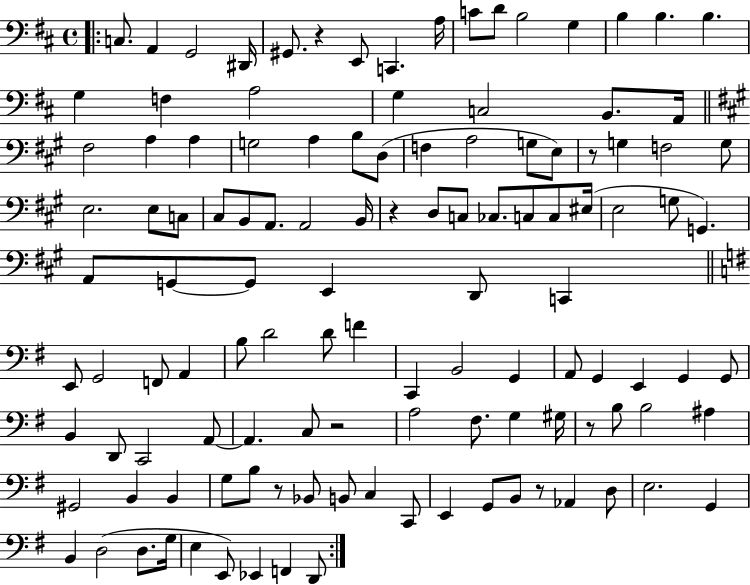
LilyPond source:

{
  \clef bass
  \time 4/4
  \defaultTimeSignature
  \key d \major
  \repeat volta 2 { \bar ".|:" c8. a,4 g,2 dis,16 | gis,8. r4 e,8 c,4. a16 | c'8 d'8 b2 g4 | b4 b4. b4. | \break g4 f4 a2 | g4 c2 b,8. a,16 | \bar "||" \break \key a \major fis2 a4 a4 | g2 a4 b8 d8( | f4 a2 g8 e8) | r8 g4 f2 g8 | \break e2. e8 c8 | cis8 b,8 a,8. a,2 b,16 | r4 d8 c8 ces8. c8 c8 eis16( | e2 g8 g,4.) | \break a,8 g,8~ g,8 e,4 d,8 c,4 | \bar "||" \break \key g \major e,8 g,2 f,8 a,4 | b8 d'2 d'8 f'4 | c,4 b,2 g,4 | a,8 g,4 e,4 g,4 g,8 | \break b,4 d,8 c,2 a,8~ | a,4. c8 r2 | a2 fis8. g4 gis16 | r8 b8 b2 ais4 | \break gis,2 b,4 b,4 | g8 b8 r8 bes,8 b,8 c4 c,8 | e,4 g,8 b,8 r8 aes,4 d8 | e2. g,4 | \break b,4 d2( d8. g16 | e4 e,8) ees,4 f,4 d,8 | }
}